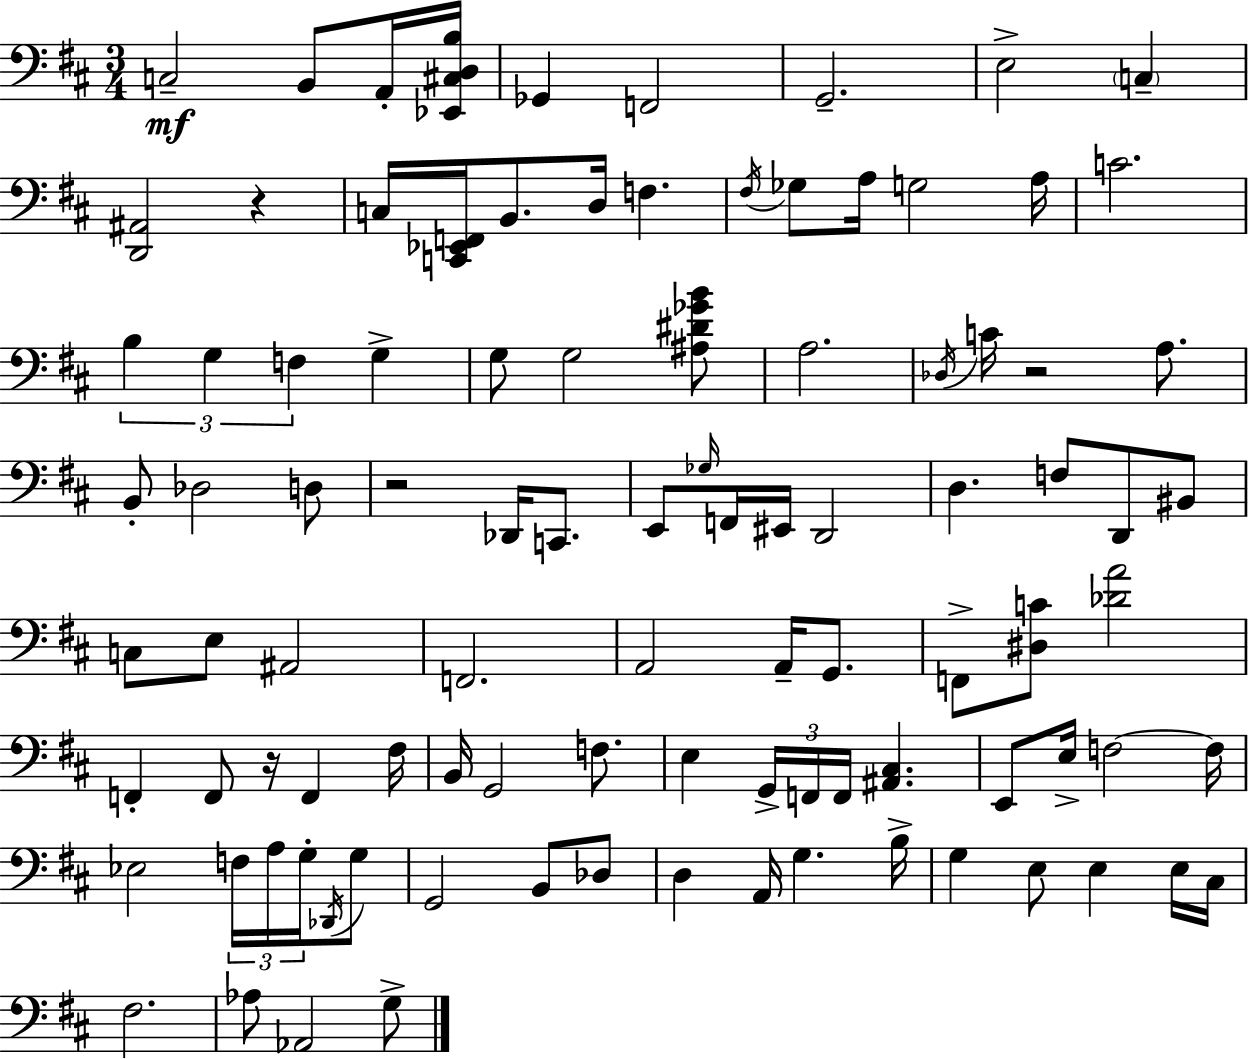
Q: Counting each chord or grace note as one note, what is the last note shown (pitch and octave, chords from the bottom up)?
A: G3